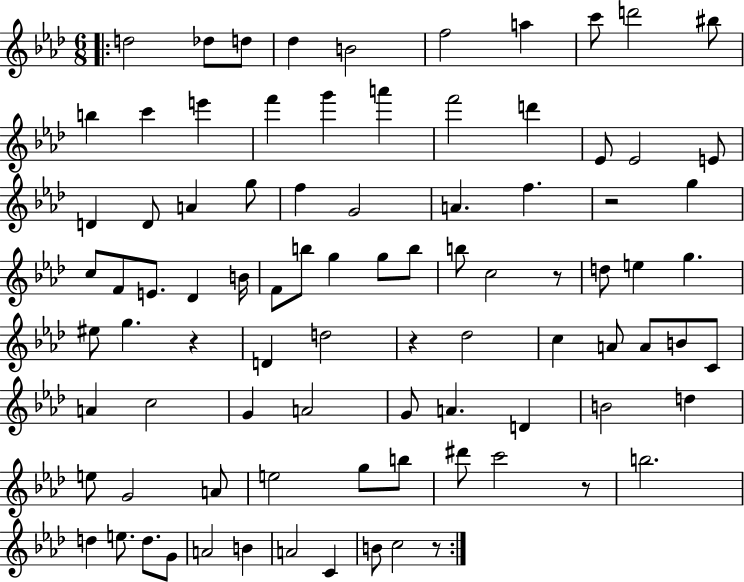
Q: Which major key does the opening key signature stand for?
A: Ab major